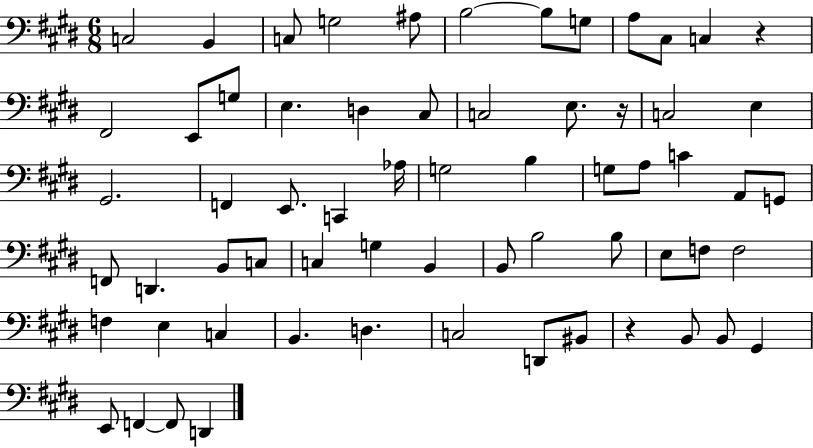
{
  \clef bass
  \numericTimeSignature
  \time 6/8
  \key e \major
  c2 b,4 | c8 g2 ais8 | b2~ b8 g8 | a8 cis8 c4 r4 | \break fis,2 e,8 g8 | e4. d4 cis8 | c2 e8. r16 | c2 e4 | \break gis,2. | f,4 e,8. c,4 aes16 | g2 b4 | g8 a8 c'4 a,8 g,8 | \break f,8 d,4. b,8 c8 | c4 g4 b,4 | b,8 b2 b8 | e8 f8 f2 | \break f4 e4 c4 | b,4. d4. | c2 d,8 bis,8 | r4 b,8 b,8 gis,4 | \break e,8 f,4~ f,8 d,4 | \bar "|."
}